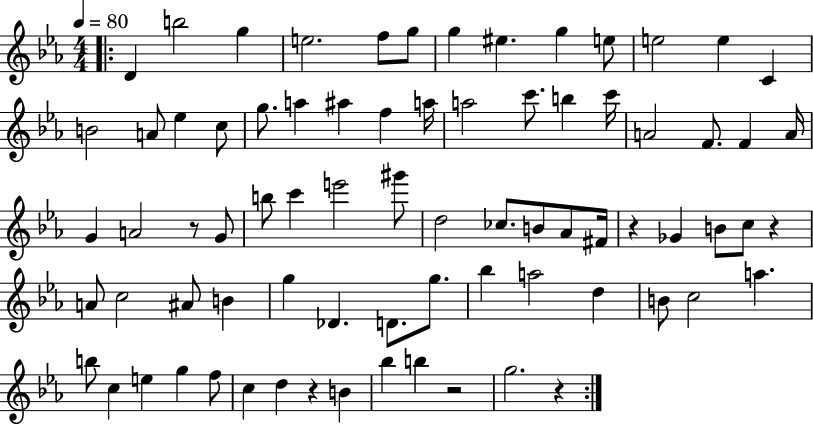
D4/q B5/h G5/q E5/h. F5/e G5/e G5/q E#5/q. G5/q E5/e E5/h E5/q C4/q B4/h A4/e Eb5/q C5/e G5/e. A5/q A#5/q F5/q A5/s A5/h C6/e. B5/q C6/s A4/h F4/e. F4/q A4/s G4/q A4/h R/e G4/e B5/e C6/q E6/h G#6/e D5/h Cb5/e. B4/e Ab4/e F#4/s R/q Gb4/q B4/e C5/e R/q A4/e C5/h A#4/e B4/q G5/q Db4/q. D4/e. G5/e. Bb5/q A5/h D5/q B4/e C5/h A5/q. B5/e C5/q E5/q G5/q F5/e C5/q D5/q R/q B4/q Bb5/q B5/q R/h G5/h. R/q